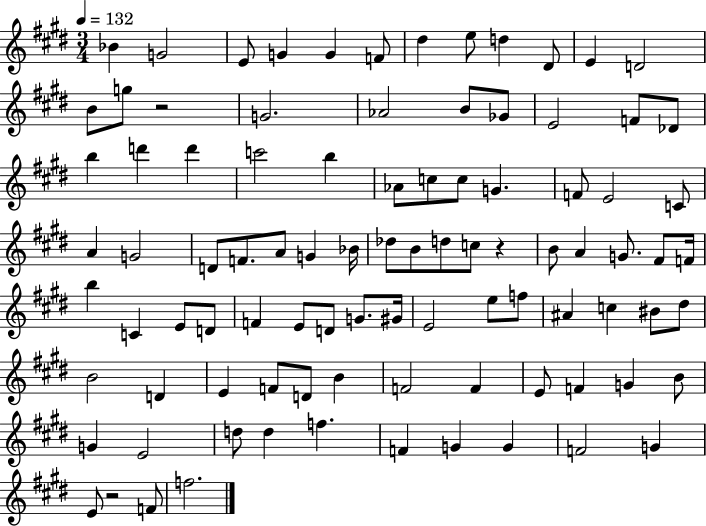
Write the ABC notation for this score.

X:1
T:
M:3/4
L:1/8
Q:1/4=132
K:E
_B2 =G4 | E =G2 =G2 =F | d2 e =d2 ^D | E2 =D4 |
B =g z4 | =G6 | _A4 B _G | E4 =F _D |
b2 =d'2 =d'2 | =c'4 b2 | _A =c =c =G3 | =F E4 =C |
A2 =G4 | =D =F3/2 A =G2 _B/2 | _d B =d =c z2 | B A2 =G3/2 F =F/2 |
b2 =C2 E =D | =F2 E =D =G3/2 ^G/2 | E4 e =f | ^A2 =c2 ^B d |
B4 =D2 | E2 =F =D B2 | =F4 =F2 | E =F2 =G2 B |
=G2 E4 | =d =d2 =f3 | =F2 =G2 =G2 | =F4 =G2 |
E z4 =F | =f6 |]